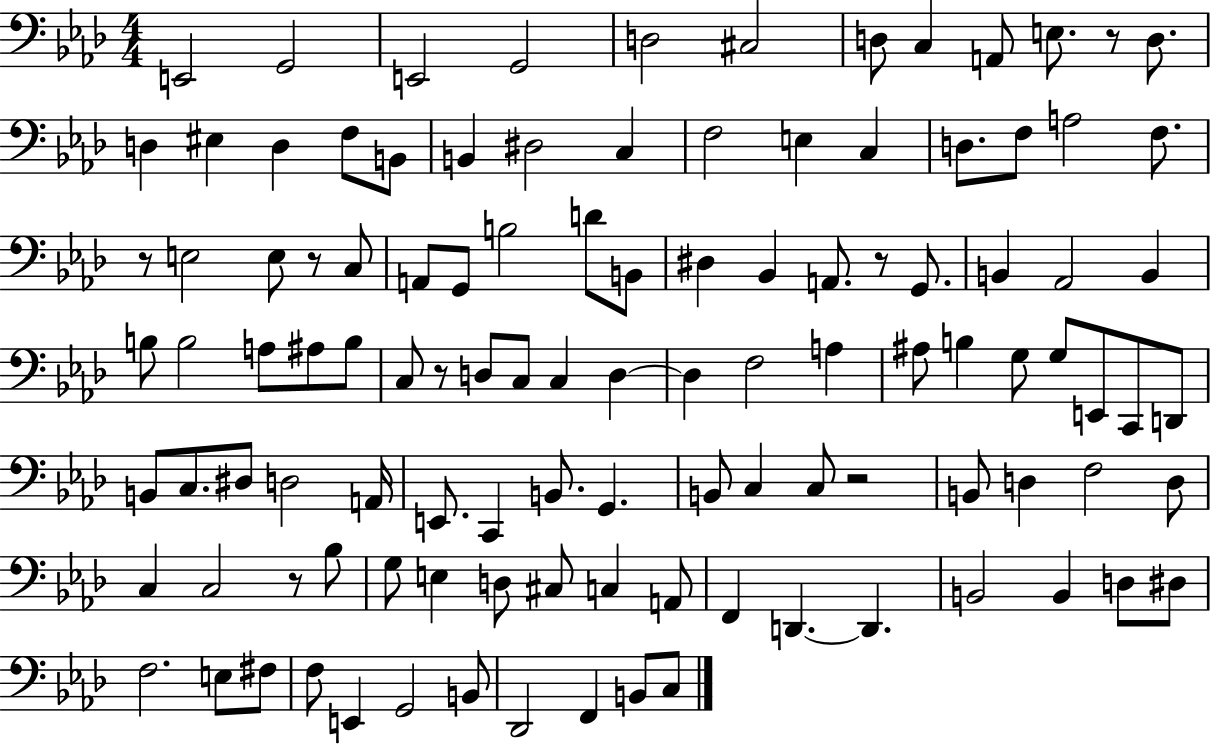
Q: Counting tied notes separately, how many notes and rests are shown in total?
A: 111